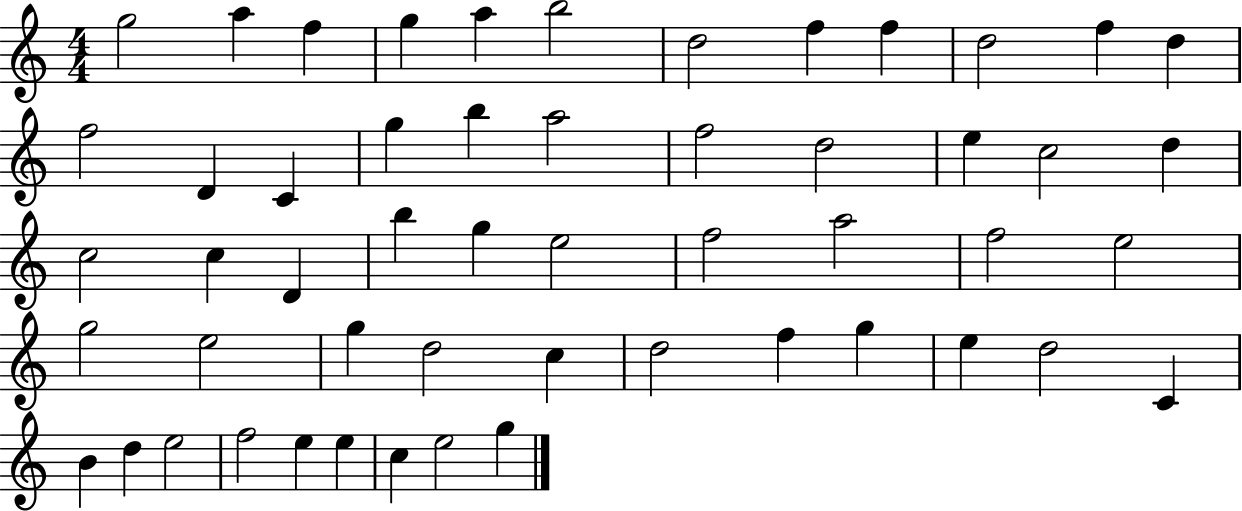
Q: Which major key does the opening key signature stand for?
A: C major